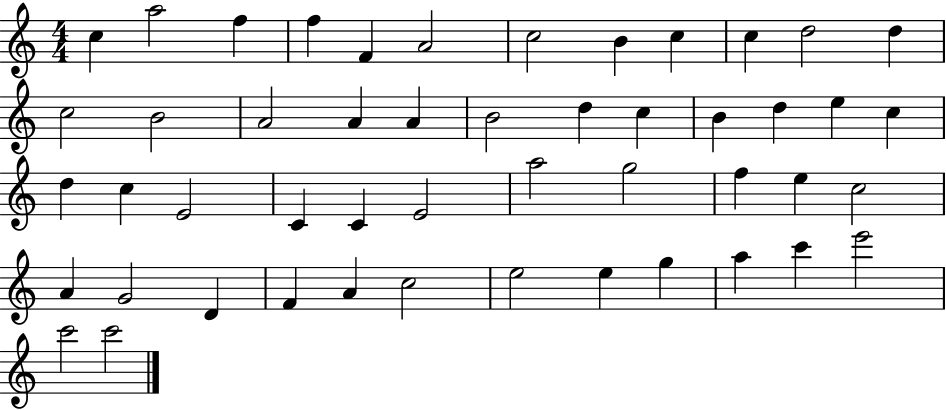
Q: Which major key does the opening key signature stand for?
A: C major